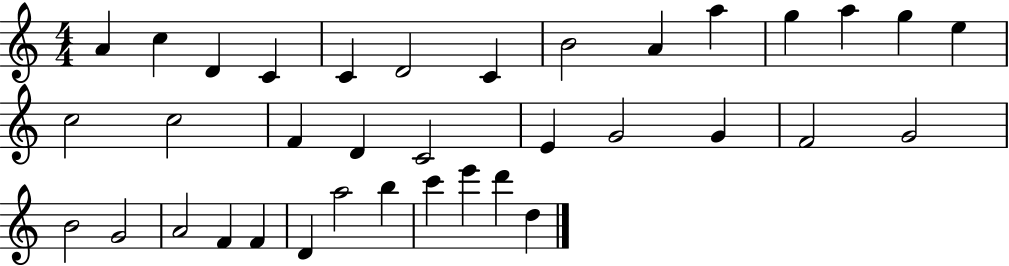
{
  \clef treble
  \numericTimeSignature
  \time 4/4
  \key c \major
  a'4 c''4 d'4 c'4 | c'4 d'2 c'4 | b'2 a'4 a''4 | g''4 a''4 g''4 e''4 | \break c''2 c''2 | f'4 d'4 c'2 | e'4 g'2 g'4 | f'2 g'2 | \break b'2 g'2 | a'2 f'4 f'4 | d'4 a''2 b''4 | c'''4 e'''4 d'''4 d''4 | \break \bar "|."
}